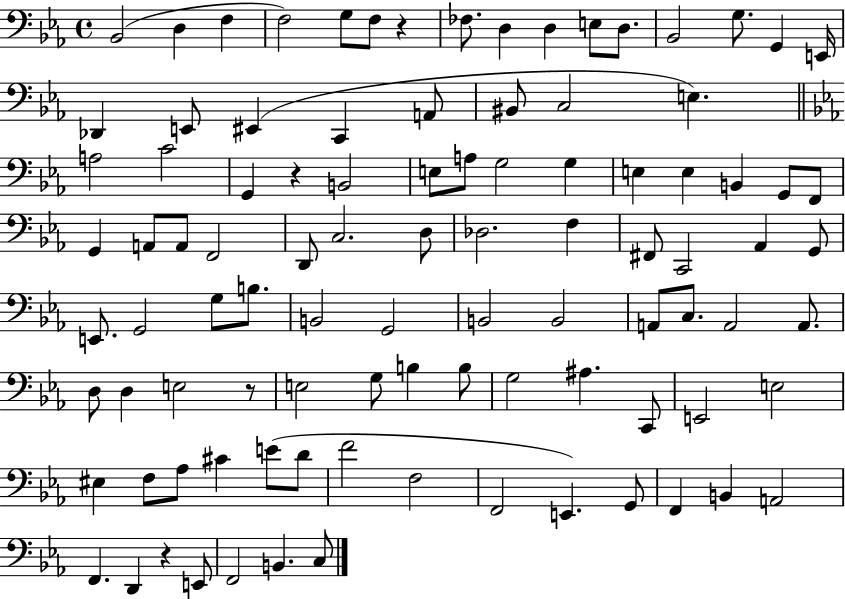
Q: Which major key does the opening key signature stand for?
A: Eb major